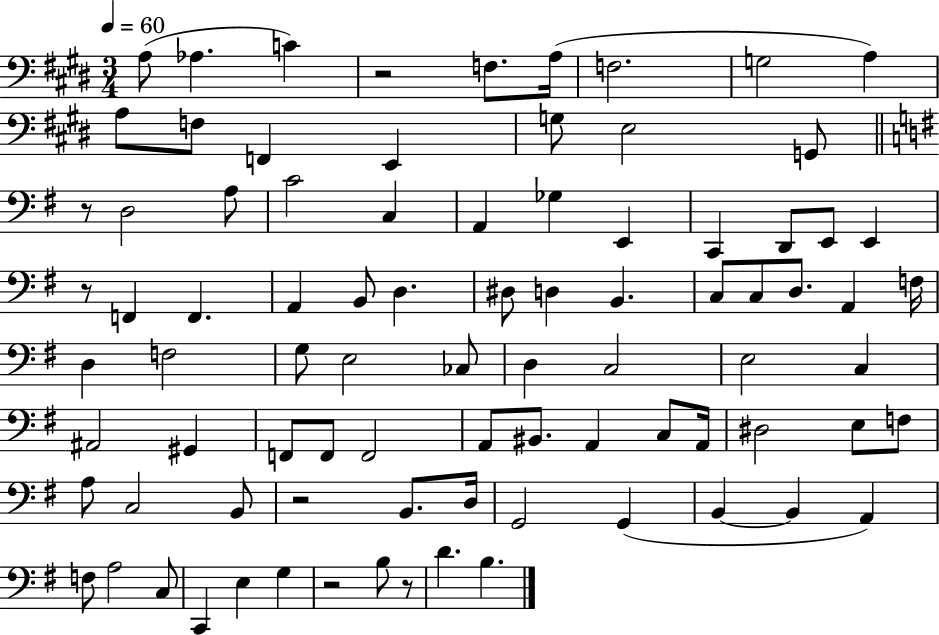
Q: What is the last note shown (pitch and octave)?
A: B3